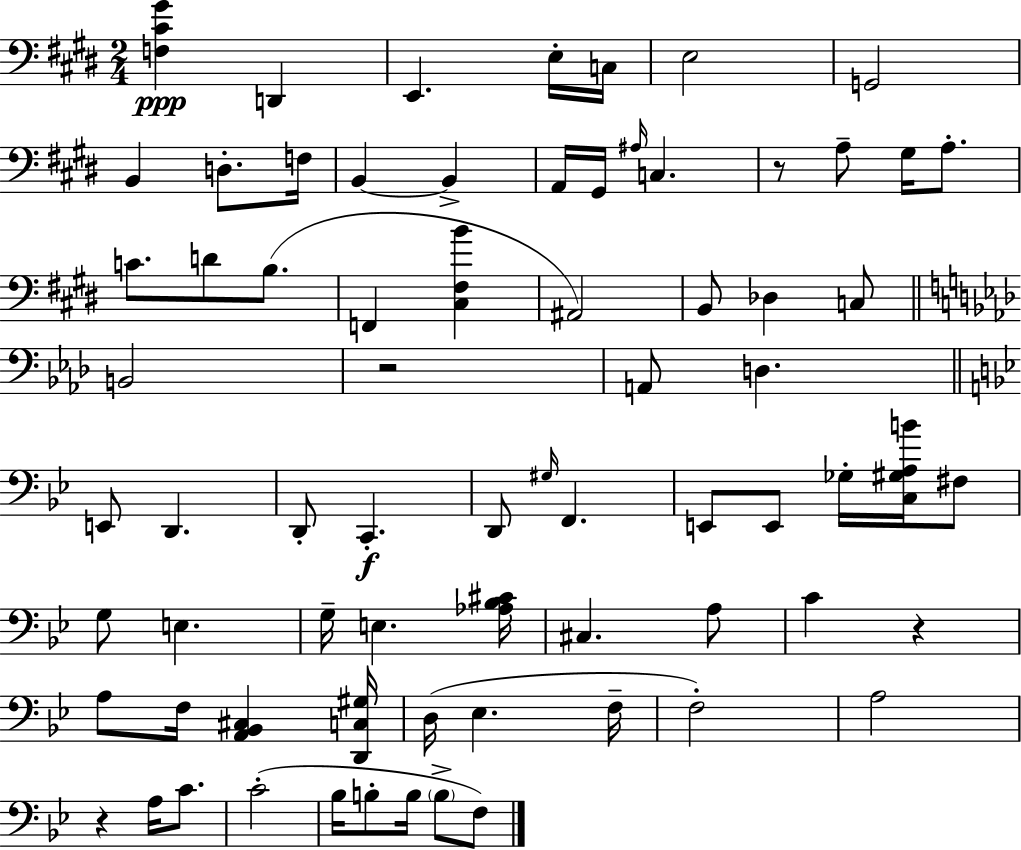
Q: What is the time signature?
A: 2/4